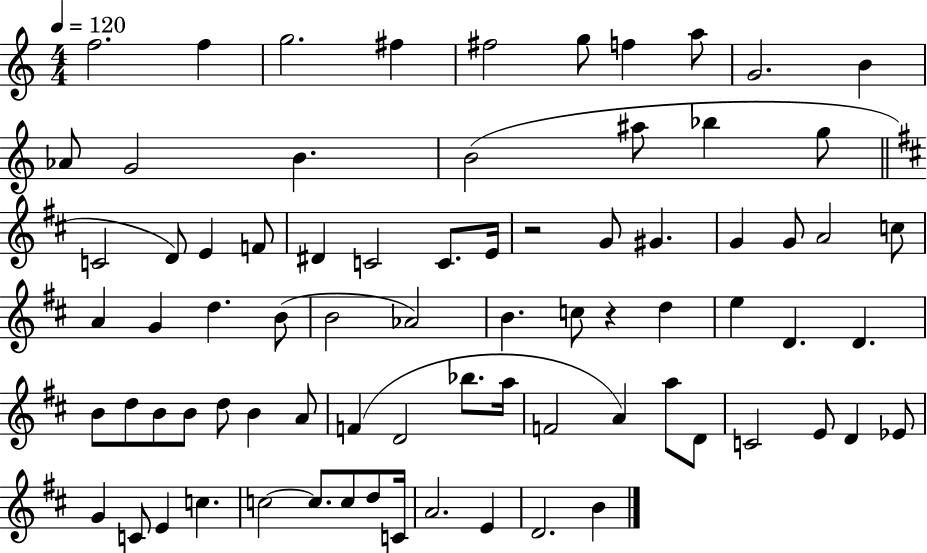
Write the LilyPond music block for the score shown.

{
  \clef treble
  \numericTimeSignature
  \time 4/4
  \key c \major
  \tempo 4 = 120
  f''2. f''4 | g''2. fis''4 | fis''2 g''8 f''4 a''8 | g'2. b'4 | \break aes'8 g'2 b'4. | b'2( ais''8 bes''4 g''8 | \bar "||" \break \key d \major c'2 d'8) e'4 f'8 | dis'4 c'2 c'8. e'16 | r2 g'8 gis'4. | g'4 g'8 a'2 c''8 | \break a'4 g'4 d''4. b'8( | b'2 aes'2) | b'4. c''8 r4 d''4 | e''4 d'4. d'4. | \break b'8 d''8 b'8 b'8 d''8 b'4 a'8 | f'4( d'2 bes''8. a''16 | f'2 a'4) a''8 d'8 | c'2 e'8 d'4 ees'8 | \break g'4 c'8 e'4 c''4. | c''2~ c''8. c''8 d''8 c'16 | a'2. e'4 | d'2. b'4 | \break \bar "|."
}